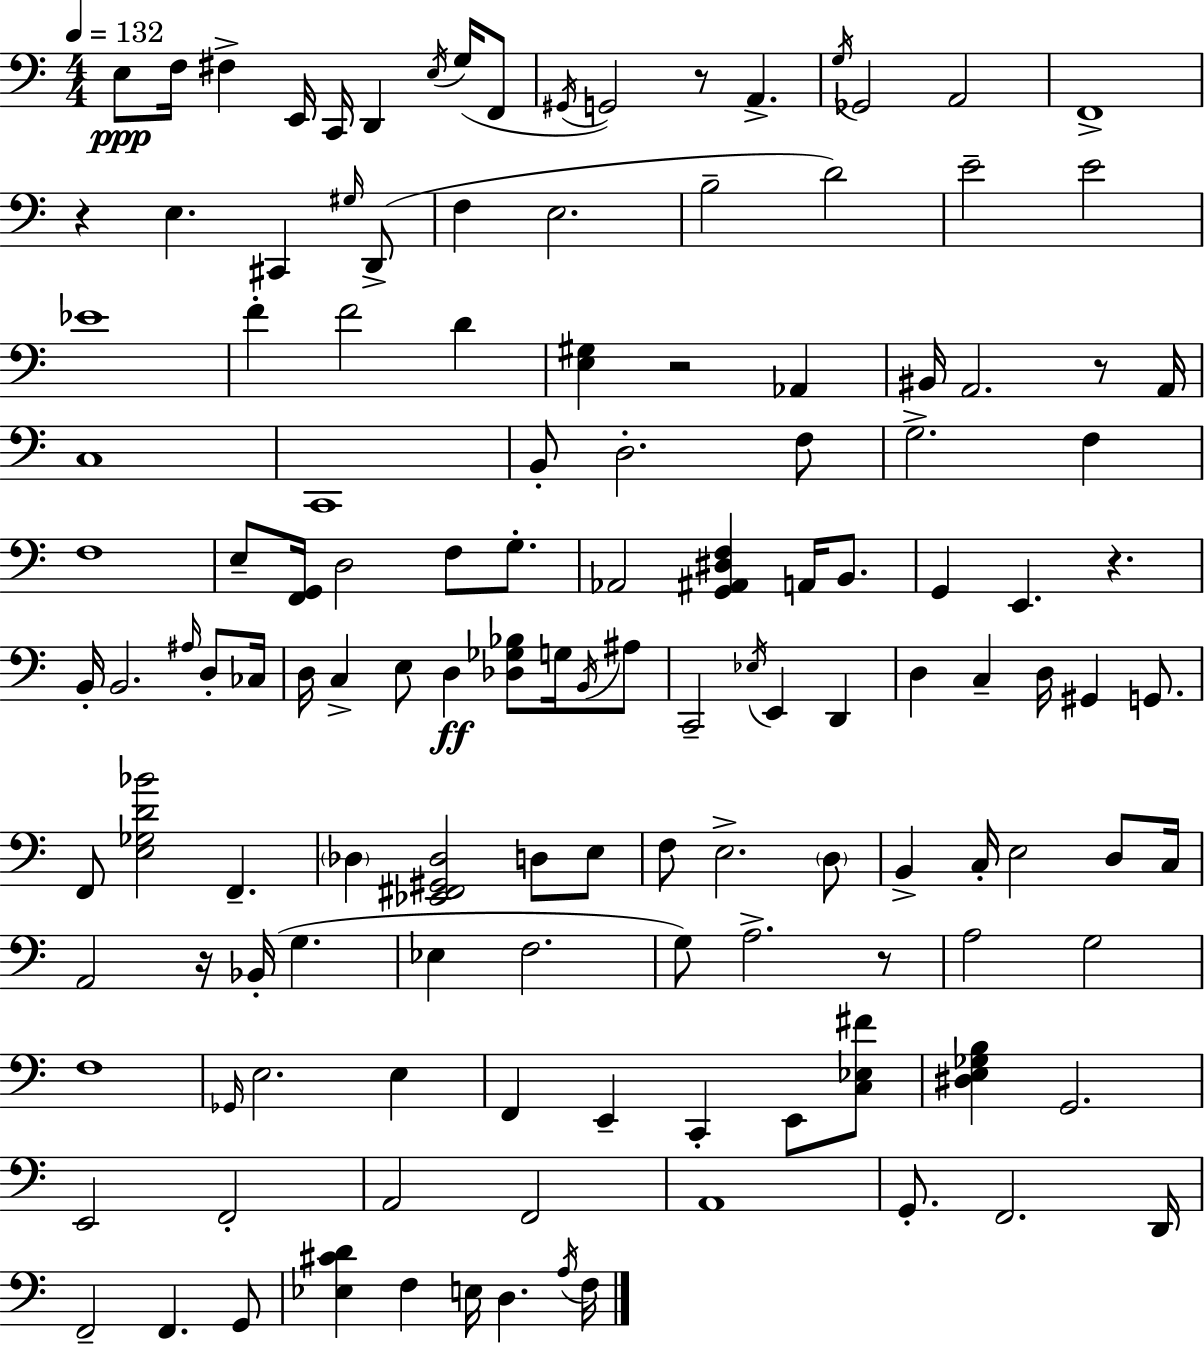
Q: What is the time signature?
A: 4/4